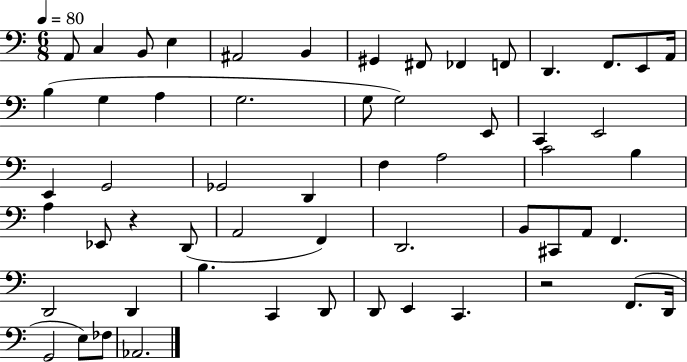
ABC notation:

X:1
T:
M:6/8
L:1/8
Q:1/4=80
K:C clef=bass
A,, C,2 B,, E,2 | ^A,,4 B,,2 | ^G,,2 ^F,, _F,,2 =F,, | D,,3 F,,3/2 E,, A,,/2 |
(B,2 G,2 A,2 | G,6 | G, G,4) E,, | C,,2 E,,4 |
E,,2 G,,4 | _G,,4 D,,2 | F,2 A,4 | C4 B,2 |
A,2 _E,, z2 (D,, | A,,4 F,,2) | D,,6 | B,, ^C,, A,, F,,3 |
D,,4 D,,2 | B,3 C,,2 D,, | D,, E,,2 C,,3 | z4 (F,,3/2 D,,/2 |
G,,4 E,) _F, | _A,,6 |]